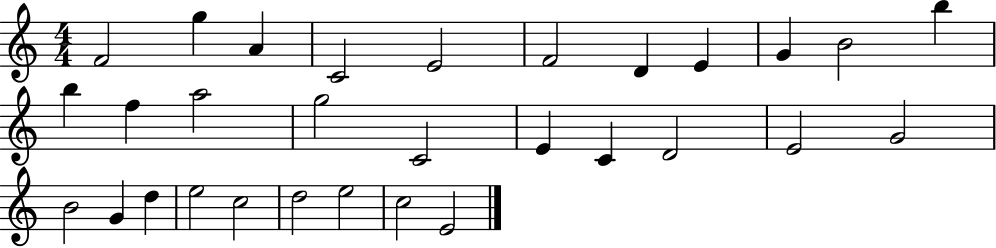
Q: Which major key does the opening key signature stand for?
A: C major